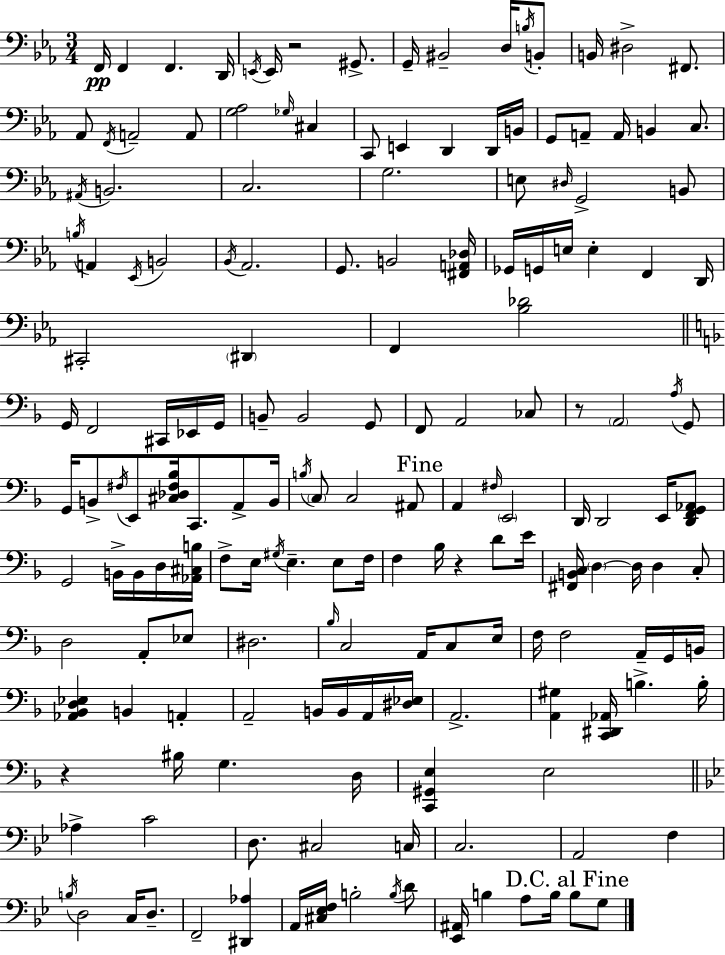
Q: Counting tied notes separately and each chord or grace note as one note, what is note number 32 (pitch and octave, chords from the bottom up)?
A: C3